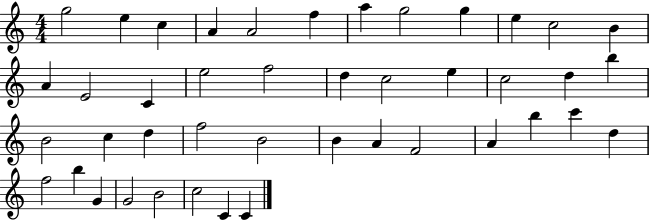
G5/h E5/q C5/q A4/q A4/h F5/q A5/q G5/h G5/q E5/q C5/h B4/q A4/q E4/h C4/q E5/h F5/h D5/q C5/h E5/q C5/h D5/q B5/q B4/h C5/q D5/q F5/h B4/h B4/q A4/q F4/h A4/q B5/q C6/q D5/q F5/h B5/q G4/q G4/h B4/h C5/h C4/q C4/q